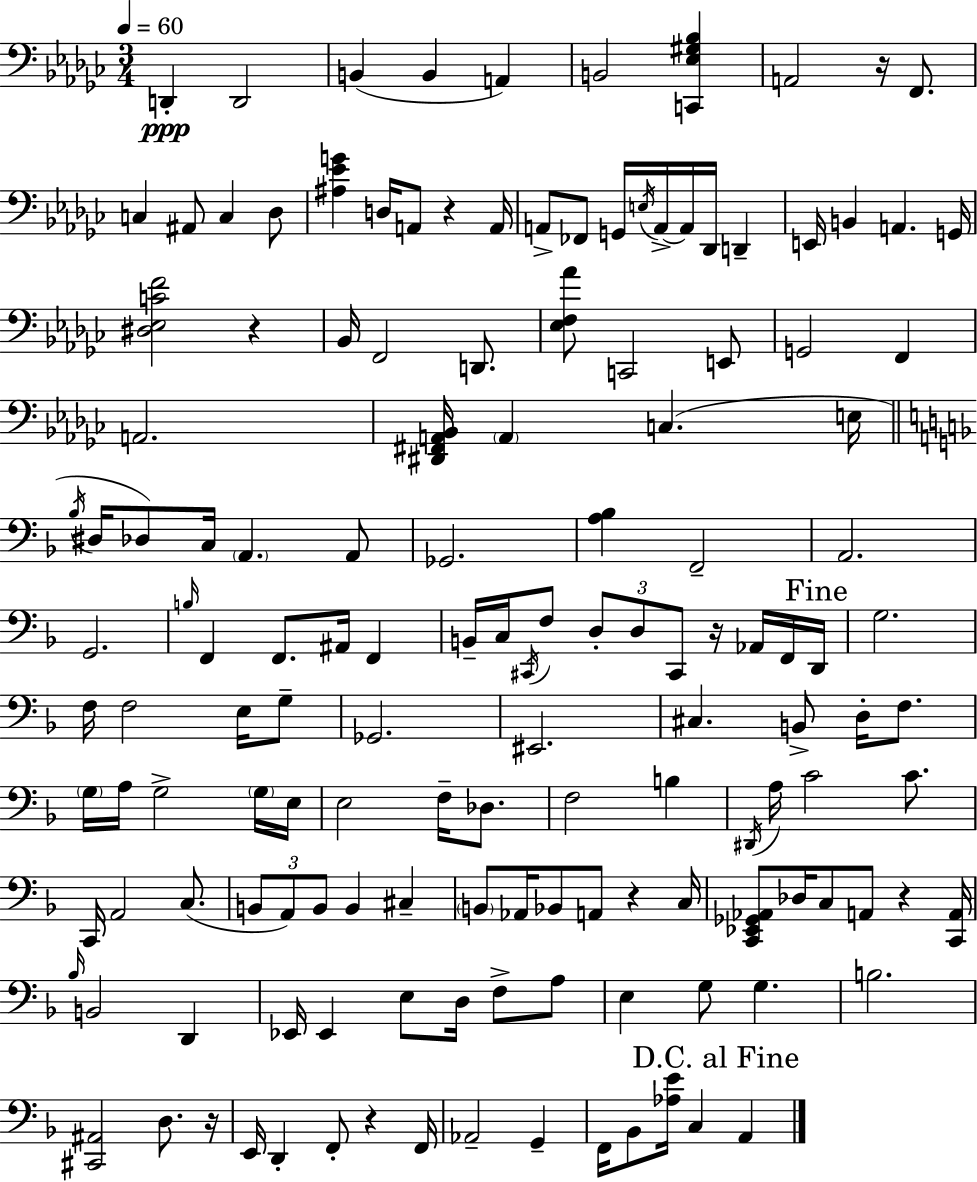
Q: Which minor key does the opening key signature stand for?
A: Eb minor